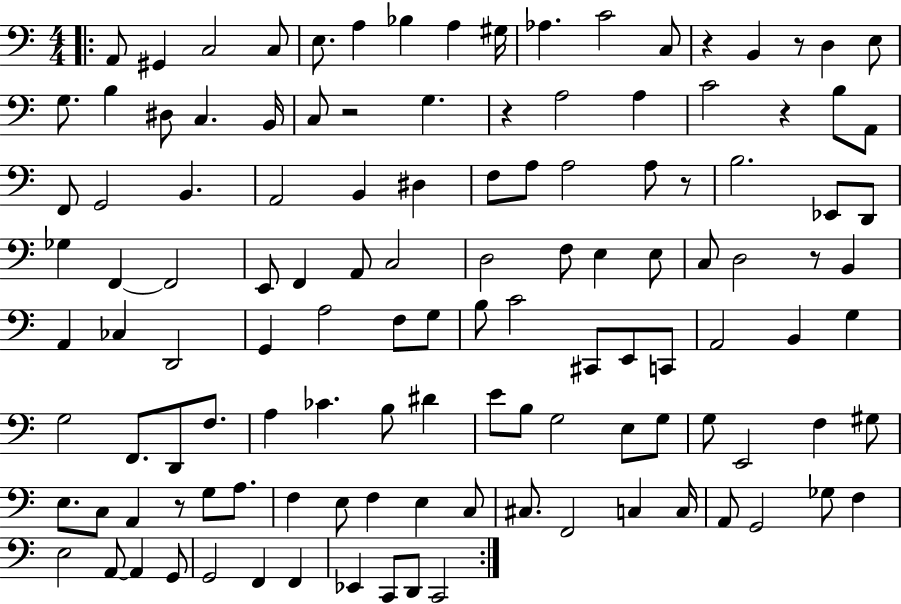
A2/e G#2/q C3/h C3/e E3/e. A3/q Bb3/q A3/q G#3/s Ab3/q. C4/h C3/e R/q B2/q R/e D3/q E3/e G3/e. B3/q D#3/e C3/q. B2/s C3/e R/h G3/q. R/q A3/h A3/q C4/h R/q B3/e A2/e F2/e G2/h B2/q. A2/h B2/q D#3/q F3/e A3/e A3/h A3/e R/e B3/h. Eb2/e D2/e Gb3/q F2/q F2/h E2/e F2/q A2/e C3/h D3/h F3/e E3/q E3/e C3/e D3/h R/e B2/q A2/q Cb3/q D2/h G2/q A3/h F3/e G3/e B3/e C4/h C#2/e E2/e C2/e A2/h B2/q G3/q G3/h F2/e. D2/e F3/e. A3/q Cb4/q. B3/e D#4/q E4/e B3/e G3/h E3/e G3/e G3/e E2/h F3/q G#3/e E3/e. C3/e A2/q R/e G3/e A3/e. F3/q E3/e F3/q E3/q C3/e C#3/e. F2/h C3/q C3/s A2/e G2/h Gb3/e F3/q E3/h A2/e A2/q G2/e G2/h F2/q F2/q Eb2/q C2/e D2/e C2/h